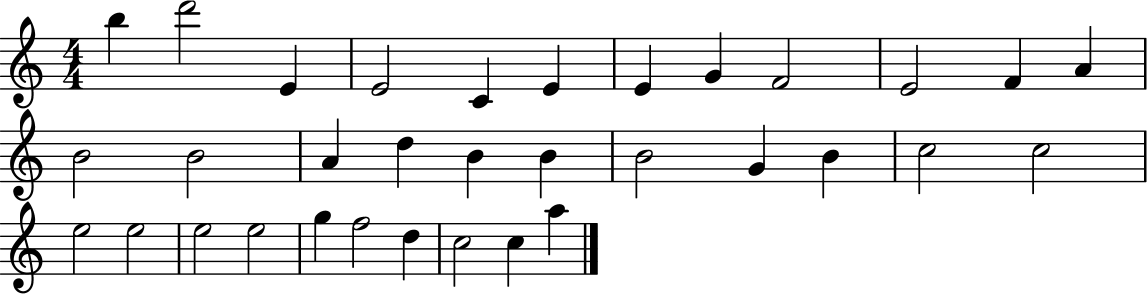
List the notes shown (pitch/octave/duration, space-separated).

B5/q D6/h E4/q E4/h C4/q E4/q E4/q G4/q F4/h E4/h F4/q A4/q B4/h B4/h A4/q D5/q B4/q B4/q B4/h G4/q B4/q C5/h C5/h E5/h E5/h E5/h E5/h G5/q F5/h D5/q C5/h C5/q A5/q